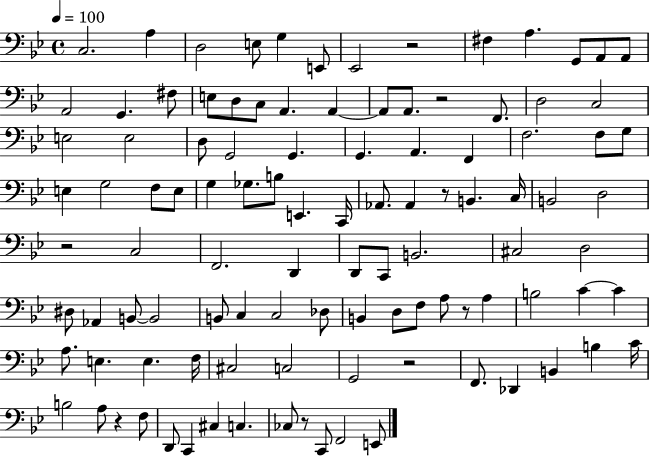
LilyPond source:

{
  \clef bass
  \time 4/4
  \defaultTimeSignature
  \key bes \major
  \tempo 4 = 100
  c2. a4 | d2 e8 g4 e,8 | ees,2 r2 | fis4 a4. g,8 a,8 a,8 | \break a,2 g,4. fis8 | e8 d8 c8 a,4. a,4~ | a,8 a,8. r2 f,8. | d2 c2 | \break e2 e2 | d8 g,2 g,4. | g,4. a,4. f,4 | f2. f8 g8 | \break e4 g2 f8 e8 | g4 ges8. b8 e,4. c,16 | aes,8. aes,4 r8 b,4. c16 | b,2 d2 | \break r2 c2 | f,2. d,4 | d,8 c,8 b,2. | cis2 d2 | \break dis8 aes,4 b,8~ b,2 | b,8 c4 c2 des8 | b,4 d8 f8 a8 r8 a4 | b2 c'4~ c'4 | \break a8. e4. e4. f16 | cis2 c2 | g,2 r2 | f,8. des,4 b,4 b4 c'16 | \break b2 a8 r4 f8 | d,8 c,4 cis4 c4. | ces8 r8 c,8 f,2 e,8 | \bar "|."
}